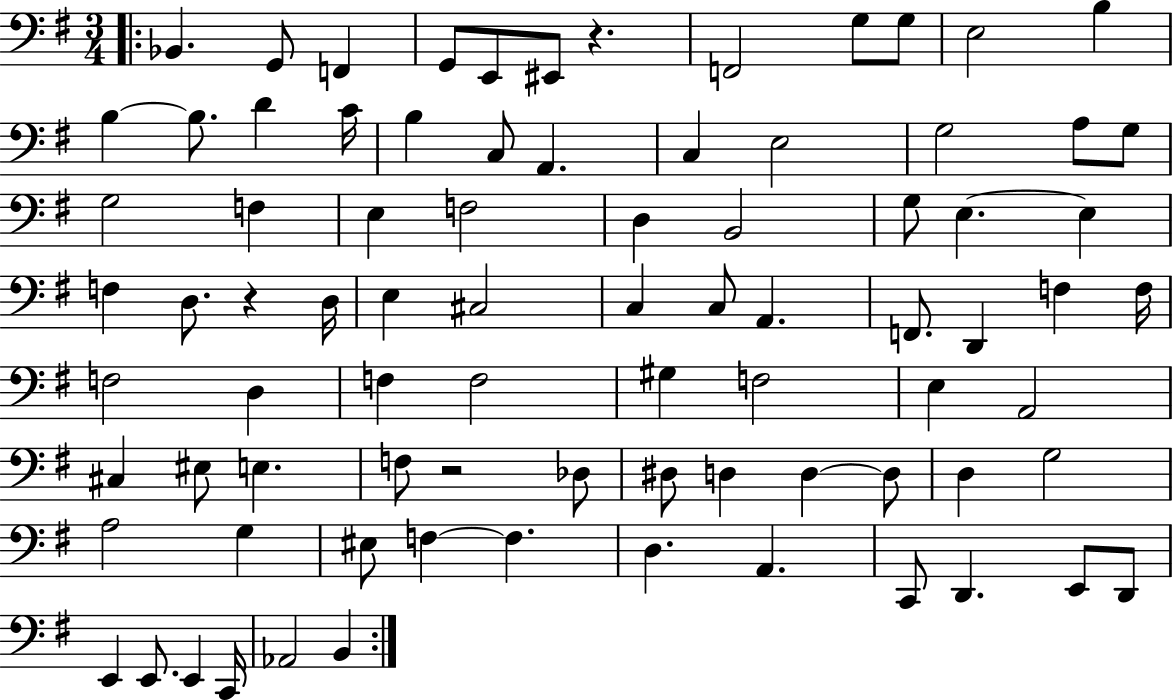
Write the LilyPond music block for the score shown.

{
  \clef bass
  \numericTimeSignature
  \time 3/4
  \key g \major
  \repeat volta 2 { \bar ".|:" bes,4. g,8 f,4 | g,8 e,8 eis,8 r4. | f,2 g8 g8 | e2 b4 | \break b4~ b8. d'4 c'16 | b4 c8 a,4. | c4 e2 | g2 a8 g8 | \break g2 f4 | e4 f2 | d4 b,2 | g8 e4.~ e4 | \break f4 d8. r4 d16 | e4 cis2 | c4 c8 a,4. | f,8. d,4 f4 f16 | \break f2 d4 | f4 f2 | gis4 f2 | e4 a,2 | \break cis4 eis8 e4. | f8 r2 des8 | dis8 d4 d4~ d8 | d4 g2 | \break a2 g4 | eis8 f4~ f4. | d4. a,4. | c,8 d,4. e,8 d,8 | \break e,4 e,8. e,4 c,16 | aes,2 b,4 | }
}